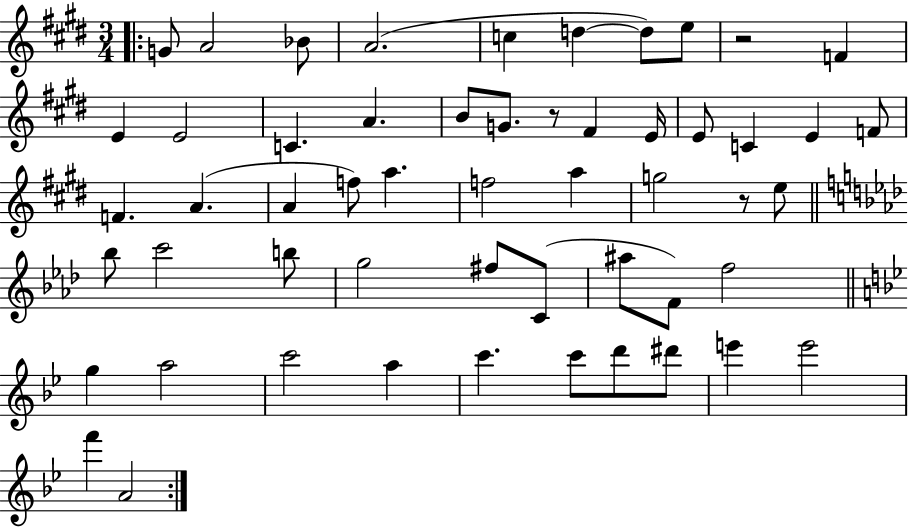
G4/e A4/h Bb4/e A4/h. C5/q D5/q D5/e E5/e R/h F4/q E4/q E4/h C4/q. A4/q. B4/e G4/e. R/e F#4/q E4/s E4/e C4/q E4/q F4/e F4/q. A4/q. A4/q F5/e A5/q. F5/h A5/q G5/h R/e E5/e Bb5/e C6/h B5/e G5/h F#5/e C4/e A#5/e F4/e F5/h G5/q A5/h C6/h A5/q C6/q. C6/e D6/e D#6/e E6/q E6/h F6/q A4/h